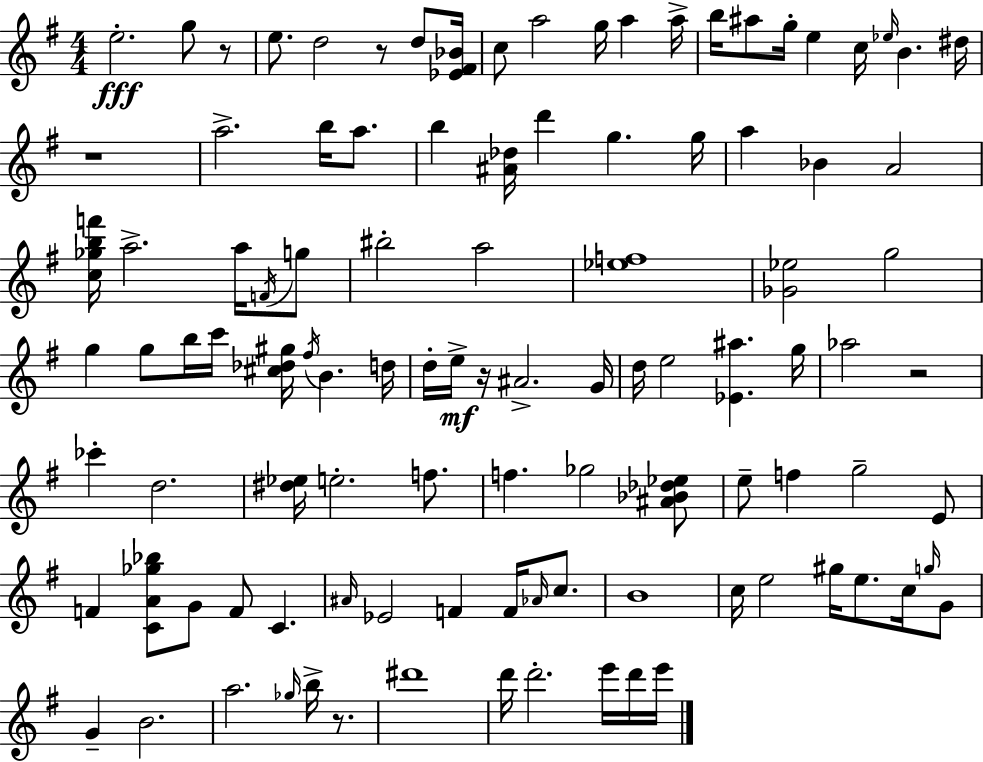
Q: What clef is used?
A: treble